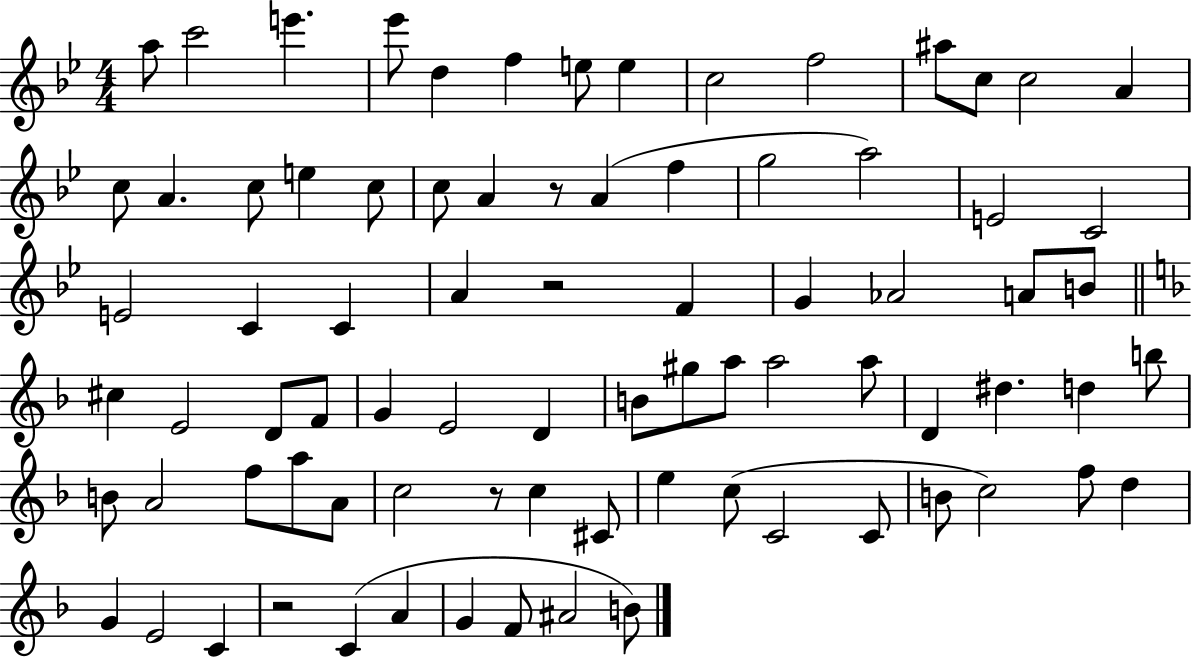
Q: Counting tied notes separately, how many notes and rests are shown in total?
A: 81